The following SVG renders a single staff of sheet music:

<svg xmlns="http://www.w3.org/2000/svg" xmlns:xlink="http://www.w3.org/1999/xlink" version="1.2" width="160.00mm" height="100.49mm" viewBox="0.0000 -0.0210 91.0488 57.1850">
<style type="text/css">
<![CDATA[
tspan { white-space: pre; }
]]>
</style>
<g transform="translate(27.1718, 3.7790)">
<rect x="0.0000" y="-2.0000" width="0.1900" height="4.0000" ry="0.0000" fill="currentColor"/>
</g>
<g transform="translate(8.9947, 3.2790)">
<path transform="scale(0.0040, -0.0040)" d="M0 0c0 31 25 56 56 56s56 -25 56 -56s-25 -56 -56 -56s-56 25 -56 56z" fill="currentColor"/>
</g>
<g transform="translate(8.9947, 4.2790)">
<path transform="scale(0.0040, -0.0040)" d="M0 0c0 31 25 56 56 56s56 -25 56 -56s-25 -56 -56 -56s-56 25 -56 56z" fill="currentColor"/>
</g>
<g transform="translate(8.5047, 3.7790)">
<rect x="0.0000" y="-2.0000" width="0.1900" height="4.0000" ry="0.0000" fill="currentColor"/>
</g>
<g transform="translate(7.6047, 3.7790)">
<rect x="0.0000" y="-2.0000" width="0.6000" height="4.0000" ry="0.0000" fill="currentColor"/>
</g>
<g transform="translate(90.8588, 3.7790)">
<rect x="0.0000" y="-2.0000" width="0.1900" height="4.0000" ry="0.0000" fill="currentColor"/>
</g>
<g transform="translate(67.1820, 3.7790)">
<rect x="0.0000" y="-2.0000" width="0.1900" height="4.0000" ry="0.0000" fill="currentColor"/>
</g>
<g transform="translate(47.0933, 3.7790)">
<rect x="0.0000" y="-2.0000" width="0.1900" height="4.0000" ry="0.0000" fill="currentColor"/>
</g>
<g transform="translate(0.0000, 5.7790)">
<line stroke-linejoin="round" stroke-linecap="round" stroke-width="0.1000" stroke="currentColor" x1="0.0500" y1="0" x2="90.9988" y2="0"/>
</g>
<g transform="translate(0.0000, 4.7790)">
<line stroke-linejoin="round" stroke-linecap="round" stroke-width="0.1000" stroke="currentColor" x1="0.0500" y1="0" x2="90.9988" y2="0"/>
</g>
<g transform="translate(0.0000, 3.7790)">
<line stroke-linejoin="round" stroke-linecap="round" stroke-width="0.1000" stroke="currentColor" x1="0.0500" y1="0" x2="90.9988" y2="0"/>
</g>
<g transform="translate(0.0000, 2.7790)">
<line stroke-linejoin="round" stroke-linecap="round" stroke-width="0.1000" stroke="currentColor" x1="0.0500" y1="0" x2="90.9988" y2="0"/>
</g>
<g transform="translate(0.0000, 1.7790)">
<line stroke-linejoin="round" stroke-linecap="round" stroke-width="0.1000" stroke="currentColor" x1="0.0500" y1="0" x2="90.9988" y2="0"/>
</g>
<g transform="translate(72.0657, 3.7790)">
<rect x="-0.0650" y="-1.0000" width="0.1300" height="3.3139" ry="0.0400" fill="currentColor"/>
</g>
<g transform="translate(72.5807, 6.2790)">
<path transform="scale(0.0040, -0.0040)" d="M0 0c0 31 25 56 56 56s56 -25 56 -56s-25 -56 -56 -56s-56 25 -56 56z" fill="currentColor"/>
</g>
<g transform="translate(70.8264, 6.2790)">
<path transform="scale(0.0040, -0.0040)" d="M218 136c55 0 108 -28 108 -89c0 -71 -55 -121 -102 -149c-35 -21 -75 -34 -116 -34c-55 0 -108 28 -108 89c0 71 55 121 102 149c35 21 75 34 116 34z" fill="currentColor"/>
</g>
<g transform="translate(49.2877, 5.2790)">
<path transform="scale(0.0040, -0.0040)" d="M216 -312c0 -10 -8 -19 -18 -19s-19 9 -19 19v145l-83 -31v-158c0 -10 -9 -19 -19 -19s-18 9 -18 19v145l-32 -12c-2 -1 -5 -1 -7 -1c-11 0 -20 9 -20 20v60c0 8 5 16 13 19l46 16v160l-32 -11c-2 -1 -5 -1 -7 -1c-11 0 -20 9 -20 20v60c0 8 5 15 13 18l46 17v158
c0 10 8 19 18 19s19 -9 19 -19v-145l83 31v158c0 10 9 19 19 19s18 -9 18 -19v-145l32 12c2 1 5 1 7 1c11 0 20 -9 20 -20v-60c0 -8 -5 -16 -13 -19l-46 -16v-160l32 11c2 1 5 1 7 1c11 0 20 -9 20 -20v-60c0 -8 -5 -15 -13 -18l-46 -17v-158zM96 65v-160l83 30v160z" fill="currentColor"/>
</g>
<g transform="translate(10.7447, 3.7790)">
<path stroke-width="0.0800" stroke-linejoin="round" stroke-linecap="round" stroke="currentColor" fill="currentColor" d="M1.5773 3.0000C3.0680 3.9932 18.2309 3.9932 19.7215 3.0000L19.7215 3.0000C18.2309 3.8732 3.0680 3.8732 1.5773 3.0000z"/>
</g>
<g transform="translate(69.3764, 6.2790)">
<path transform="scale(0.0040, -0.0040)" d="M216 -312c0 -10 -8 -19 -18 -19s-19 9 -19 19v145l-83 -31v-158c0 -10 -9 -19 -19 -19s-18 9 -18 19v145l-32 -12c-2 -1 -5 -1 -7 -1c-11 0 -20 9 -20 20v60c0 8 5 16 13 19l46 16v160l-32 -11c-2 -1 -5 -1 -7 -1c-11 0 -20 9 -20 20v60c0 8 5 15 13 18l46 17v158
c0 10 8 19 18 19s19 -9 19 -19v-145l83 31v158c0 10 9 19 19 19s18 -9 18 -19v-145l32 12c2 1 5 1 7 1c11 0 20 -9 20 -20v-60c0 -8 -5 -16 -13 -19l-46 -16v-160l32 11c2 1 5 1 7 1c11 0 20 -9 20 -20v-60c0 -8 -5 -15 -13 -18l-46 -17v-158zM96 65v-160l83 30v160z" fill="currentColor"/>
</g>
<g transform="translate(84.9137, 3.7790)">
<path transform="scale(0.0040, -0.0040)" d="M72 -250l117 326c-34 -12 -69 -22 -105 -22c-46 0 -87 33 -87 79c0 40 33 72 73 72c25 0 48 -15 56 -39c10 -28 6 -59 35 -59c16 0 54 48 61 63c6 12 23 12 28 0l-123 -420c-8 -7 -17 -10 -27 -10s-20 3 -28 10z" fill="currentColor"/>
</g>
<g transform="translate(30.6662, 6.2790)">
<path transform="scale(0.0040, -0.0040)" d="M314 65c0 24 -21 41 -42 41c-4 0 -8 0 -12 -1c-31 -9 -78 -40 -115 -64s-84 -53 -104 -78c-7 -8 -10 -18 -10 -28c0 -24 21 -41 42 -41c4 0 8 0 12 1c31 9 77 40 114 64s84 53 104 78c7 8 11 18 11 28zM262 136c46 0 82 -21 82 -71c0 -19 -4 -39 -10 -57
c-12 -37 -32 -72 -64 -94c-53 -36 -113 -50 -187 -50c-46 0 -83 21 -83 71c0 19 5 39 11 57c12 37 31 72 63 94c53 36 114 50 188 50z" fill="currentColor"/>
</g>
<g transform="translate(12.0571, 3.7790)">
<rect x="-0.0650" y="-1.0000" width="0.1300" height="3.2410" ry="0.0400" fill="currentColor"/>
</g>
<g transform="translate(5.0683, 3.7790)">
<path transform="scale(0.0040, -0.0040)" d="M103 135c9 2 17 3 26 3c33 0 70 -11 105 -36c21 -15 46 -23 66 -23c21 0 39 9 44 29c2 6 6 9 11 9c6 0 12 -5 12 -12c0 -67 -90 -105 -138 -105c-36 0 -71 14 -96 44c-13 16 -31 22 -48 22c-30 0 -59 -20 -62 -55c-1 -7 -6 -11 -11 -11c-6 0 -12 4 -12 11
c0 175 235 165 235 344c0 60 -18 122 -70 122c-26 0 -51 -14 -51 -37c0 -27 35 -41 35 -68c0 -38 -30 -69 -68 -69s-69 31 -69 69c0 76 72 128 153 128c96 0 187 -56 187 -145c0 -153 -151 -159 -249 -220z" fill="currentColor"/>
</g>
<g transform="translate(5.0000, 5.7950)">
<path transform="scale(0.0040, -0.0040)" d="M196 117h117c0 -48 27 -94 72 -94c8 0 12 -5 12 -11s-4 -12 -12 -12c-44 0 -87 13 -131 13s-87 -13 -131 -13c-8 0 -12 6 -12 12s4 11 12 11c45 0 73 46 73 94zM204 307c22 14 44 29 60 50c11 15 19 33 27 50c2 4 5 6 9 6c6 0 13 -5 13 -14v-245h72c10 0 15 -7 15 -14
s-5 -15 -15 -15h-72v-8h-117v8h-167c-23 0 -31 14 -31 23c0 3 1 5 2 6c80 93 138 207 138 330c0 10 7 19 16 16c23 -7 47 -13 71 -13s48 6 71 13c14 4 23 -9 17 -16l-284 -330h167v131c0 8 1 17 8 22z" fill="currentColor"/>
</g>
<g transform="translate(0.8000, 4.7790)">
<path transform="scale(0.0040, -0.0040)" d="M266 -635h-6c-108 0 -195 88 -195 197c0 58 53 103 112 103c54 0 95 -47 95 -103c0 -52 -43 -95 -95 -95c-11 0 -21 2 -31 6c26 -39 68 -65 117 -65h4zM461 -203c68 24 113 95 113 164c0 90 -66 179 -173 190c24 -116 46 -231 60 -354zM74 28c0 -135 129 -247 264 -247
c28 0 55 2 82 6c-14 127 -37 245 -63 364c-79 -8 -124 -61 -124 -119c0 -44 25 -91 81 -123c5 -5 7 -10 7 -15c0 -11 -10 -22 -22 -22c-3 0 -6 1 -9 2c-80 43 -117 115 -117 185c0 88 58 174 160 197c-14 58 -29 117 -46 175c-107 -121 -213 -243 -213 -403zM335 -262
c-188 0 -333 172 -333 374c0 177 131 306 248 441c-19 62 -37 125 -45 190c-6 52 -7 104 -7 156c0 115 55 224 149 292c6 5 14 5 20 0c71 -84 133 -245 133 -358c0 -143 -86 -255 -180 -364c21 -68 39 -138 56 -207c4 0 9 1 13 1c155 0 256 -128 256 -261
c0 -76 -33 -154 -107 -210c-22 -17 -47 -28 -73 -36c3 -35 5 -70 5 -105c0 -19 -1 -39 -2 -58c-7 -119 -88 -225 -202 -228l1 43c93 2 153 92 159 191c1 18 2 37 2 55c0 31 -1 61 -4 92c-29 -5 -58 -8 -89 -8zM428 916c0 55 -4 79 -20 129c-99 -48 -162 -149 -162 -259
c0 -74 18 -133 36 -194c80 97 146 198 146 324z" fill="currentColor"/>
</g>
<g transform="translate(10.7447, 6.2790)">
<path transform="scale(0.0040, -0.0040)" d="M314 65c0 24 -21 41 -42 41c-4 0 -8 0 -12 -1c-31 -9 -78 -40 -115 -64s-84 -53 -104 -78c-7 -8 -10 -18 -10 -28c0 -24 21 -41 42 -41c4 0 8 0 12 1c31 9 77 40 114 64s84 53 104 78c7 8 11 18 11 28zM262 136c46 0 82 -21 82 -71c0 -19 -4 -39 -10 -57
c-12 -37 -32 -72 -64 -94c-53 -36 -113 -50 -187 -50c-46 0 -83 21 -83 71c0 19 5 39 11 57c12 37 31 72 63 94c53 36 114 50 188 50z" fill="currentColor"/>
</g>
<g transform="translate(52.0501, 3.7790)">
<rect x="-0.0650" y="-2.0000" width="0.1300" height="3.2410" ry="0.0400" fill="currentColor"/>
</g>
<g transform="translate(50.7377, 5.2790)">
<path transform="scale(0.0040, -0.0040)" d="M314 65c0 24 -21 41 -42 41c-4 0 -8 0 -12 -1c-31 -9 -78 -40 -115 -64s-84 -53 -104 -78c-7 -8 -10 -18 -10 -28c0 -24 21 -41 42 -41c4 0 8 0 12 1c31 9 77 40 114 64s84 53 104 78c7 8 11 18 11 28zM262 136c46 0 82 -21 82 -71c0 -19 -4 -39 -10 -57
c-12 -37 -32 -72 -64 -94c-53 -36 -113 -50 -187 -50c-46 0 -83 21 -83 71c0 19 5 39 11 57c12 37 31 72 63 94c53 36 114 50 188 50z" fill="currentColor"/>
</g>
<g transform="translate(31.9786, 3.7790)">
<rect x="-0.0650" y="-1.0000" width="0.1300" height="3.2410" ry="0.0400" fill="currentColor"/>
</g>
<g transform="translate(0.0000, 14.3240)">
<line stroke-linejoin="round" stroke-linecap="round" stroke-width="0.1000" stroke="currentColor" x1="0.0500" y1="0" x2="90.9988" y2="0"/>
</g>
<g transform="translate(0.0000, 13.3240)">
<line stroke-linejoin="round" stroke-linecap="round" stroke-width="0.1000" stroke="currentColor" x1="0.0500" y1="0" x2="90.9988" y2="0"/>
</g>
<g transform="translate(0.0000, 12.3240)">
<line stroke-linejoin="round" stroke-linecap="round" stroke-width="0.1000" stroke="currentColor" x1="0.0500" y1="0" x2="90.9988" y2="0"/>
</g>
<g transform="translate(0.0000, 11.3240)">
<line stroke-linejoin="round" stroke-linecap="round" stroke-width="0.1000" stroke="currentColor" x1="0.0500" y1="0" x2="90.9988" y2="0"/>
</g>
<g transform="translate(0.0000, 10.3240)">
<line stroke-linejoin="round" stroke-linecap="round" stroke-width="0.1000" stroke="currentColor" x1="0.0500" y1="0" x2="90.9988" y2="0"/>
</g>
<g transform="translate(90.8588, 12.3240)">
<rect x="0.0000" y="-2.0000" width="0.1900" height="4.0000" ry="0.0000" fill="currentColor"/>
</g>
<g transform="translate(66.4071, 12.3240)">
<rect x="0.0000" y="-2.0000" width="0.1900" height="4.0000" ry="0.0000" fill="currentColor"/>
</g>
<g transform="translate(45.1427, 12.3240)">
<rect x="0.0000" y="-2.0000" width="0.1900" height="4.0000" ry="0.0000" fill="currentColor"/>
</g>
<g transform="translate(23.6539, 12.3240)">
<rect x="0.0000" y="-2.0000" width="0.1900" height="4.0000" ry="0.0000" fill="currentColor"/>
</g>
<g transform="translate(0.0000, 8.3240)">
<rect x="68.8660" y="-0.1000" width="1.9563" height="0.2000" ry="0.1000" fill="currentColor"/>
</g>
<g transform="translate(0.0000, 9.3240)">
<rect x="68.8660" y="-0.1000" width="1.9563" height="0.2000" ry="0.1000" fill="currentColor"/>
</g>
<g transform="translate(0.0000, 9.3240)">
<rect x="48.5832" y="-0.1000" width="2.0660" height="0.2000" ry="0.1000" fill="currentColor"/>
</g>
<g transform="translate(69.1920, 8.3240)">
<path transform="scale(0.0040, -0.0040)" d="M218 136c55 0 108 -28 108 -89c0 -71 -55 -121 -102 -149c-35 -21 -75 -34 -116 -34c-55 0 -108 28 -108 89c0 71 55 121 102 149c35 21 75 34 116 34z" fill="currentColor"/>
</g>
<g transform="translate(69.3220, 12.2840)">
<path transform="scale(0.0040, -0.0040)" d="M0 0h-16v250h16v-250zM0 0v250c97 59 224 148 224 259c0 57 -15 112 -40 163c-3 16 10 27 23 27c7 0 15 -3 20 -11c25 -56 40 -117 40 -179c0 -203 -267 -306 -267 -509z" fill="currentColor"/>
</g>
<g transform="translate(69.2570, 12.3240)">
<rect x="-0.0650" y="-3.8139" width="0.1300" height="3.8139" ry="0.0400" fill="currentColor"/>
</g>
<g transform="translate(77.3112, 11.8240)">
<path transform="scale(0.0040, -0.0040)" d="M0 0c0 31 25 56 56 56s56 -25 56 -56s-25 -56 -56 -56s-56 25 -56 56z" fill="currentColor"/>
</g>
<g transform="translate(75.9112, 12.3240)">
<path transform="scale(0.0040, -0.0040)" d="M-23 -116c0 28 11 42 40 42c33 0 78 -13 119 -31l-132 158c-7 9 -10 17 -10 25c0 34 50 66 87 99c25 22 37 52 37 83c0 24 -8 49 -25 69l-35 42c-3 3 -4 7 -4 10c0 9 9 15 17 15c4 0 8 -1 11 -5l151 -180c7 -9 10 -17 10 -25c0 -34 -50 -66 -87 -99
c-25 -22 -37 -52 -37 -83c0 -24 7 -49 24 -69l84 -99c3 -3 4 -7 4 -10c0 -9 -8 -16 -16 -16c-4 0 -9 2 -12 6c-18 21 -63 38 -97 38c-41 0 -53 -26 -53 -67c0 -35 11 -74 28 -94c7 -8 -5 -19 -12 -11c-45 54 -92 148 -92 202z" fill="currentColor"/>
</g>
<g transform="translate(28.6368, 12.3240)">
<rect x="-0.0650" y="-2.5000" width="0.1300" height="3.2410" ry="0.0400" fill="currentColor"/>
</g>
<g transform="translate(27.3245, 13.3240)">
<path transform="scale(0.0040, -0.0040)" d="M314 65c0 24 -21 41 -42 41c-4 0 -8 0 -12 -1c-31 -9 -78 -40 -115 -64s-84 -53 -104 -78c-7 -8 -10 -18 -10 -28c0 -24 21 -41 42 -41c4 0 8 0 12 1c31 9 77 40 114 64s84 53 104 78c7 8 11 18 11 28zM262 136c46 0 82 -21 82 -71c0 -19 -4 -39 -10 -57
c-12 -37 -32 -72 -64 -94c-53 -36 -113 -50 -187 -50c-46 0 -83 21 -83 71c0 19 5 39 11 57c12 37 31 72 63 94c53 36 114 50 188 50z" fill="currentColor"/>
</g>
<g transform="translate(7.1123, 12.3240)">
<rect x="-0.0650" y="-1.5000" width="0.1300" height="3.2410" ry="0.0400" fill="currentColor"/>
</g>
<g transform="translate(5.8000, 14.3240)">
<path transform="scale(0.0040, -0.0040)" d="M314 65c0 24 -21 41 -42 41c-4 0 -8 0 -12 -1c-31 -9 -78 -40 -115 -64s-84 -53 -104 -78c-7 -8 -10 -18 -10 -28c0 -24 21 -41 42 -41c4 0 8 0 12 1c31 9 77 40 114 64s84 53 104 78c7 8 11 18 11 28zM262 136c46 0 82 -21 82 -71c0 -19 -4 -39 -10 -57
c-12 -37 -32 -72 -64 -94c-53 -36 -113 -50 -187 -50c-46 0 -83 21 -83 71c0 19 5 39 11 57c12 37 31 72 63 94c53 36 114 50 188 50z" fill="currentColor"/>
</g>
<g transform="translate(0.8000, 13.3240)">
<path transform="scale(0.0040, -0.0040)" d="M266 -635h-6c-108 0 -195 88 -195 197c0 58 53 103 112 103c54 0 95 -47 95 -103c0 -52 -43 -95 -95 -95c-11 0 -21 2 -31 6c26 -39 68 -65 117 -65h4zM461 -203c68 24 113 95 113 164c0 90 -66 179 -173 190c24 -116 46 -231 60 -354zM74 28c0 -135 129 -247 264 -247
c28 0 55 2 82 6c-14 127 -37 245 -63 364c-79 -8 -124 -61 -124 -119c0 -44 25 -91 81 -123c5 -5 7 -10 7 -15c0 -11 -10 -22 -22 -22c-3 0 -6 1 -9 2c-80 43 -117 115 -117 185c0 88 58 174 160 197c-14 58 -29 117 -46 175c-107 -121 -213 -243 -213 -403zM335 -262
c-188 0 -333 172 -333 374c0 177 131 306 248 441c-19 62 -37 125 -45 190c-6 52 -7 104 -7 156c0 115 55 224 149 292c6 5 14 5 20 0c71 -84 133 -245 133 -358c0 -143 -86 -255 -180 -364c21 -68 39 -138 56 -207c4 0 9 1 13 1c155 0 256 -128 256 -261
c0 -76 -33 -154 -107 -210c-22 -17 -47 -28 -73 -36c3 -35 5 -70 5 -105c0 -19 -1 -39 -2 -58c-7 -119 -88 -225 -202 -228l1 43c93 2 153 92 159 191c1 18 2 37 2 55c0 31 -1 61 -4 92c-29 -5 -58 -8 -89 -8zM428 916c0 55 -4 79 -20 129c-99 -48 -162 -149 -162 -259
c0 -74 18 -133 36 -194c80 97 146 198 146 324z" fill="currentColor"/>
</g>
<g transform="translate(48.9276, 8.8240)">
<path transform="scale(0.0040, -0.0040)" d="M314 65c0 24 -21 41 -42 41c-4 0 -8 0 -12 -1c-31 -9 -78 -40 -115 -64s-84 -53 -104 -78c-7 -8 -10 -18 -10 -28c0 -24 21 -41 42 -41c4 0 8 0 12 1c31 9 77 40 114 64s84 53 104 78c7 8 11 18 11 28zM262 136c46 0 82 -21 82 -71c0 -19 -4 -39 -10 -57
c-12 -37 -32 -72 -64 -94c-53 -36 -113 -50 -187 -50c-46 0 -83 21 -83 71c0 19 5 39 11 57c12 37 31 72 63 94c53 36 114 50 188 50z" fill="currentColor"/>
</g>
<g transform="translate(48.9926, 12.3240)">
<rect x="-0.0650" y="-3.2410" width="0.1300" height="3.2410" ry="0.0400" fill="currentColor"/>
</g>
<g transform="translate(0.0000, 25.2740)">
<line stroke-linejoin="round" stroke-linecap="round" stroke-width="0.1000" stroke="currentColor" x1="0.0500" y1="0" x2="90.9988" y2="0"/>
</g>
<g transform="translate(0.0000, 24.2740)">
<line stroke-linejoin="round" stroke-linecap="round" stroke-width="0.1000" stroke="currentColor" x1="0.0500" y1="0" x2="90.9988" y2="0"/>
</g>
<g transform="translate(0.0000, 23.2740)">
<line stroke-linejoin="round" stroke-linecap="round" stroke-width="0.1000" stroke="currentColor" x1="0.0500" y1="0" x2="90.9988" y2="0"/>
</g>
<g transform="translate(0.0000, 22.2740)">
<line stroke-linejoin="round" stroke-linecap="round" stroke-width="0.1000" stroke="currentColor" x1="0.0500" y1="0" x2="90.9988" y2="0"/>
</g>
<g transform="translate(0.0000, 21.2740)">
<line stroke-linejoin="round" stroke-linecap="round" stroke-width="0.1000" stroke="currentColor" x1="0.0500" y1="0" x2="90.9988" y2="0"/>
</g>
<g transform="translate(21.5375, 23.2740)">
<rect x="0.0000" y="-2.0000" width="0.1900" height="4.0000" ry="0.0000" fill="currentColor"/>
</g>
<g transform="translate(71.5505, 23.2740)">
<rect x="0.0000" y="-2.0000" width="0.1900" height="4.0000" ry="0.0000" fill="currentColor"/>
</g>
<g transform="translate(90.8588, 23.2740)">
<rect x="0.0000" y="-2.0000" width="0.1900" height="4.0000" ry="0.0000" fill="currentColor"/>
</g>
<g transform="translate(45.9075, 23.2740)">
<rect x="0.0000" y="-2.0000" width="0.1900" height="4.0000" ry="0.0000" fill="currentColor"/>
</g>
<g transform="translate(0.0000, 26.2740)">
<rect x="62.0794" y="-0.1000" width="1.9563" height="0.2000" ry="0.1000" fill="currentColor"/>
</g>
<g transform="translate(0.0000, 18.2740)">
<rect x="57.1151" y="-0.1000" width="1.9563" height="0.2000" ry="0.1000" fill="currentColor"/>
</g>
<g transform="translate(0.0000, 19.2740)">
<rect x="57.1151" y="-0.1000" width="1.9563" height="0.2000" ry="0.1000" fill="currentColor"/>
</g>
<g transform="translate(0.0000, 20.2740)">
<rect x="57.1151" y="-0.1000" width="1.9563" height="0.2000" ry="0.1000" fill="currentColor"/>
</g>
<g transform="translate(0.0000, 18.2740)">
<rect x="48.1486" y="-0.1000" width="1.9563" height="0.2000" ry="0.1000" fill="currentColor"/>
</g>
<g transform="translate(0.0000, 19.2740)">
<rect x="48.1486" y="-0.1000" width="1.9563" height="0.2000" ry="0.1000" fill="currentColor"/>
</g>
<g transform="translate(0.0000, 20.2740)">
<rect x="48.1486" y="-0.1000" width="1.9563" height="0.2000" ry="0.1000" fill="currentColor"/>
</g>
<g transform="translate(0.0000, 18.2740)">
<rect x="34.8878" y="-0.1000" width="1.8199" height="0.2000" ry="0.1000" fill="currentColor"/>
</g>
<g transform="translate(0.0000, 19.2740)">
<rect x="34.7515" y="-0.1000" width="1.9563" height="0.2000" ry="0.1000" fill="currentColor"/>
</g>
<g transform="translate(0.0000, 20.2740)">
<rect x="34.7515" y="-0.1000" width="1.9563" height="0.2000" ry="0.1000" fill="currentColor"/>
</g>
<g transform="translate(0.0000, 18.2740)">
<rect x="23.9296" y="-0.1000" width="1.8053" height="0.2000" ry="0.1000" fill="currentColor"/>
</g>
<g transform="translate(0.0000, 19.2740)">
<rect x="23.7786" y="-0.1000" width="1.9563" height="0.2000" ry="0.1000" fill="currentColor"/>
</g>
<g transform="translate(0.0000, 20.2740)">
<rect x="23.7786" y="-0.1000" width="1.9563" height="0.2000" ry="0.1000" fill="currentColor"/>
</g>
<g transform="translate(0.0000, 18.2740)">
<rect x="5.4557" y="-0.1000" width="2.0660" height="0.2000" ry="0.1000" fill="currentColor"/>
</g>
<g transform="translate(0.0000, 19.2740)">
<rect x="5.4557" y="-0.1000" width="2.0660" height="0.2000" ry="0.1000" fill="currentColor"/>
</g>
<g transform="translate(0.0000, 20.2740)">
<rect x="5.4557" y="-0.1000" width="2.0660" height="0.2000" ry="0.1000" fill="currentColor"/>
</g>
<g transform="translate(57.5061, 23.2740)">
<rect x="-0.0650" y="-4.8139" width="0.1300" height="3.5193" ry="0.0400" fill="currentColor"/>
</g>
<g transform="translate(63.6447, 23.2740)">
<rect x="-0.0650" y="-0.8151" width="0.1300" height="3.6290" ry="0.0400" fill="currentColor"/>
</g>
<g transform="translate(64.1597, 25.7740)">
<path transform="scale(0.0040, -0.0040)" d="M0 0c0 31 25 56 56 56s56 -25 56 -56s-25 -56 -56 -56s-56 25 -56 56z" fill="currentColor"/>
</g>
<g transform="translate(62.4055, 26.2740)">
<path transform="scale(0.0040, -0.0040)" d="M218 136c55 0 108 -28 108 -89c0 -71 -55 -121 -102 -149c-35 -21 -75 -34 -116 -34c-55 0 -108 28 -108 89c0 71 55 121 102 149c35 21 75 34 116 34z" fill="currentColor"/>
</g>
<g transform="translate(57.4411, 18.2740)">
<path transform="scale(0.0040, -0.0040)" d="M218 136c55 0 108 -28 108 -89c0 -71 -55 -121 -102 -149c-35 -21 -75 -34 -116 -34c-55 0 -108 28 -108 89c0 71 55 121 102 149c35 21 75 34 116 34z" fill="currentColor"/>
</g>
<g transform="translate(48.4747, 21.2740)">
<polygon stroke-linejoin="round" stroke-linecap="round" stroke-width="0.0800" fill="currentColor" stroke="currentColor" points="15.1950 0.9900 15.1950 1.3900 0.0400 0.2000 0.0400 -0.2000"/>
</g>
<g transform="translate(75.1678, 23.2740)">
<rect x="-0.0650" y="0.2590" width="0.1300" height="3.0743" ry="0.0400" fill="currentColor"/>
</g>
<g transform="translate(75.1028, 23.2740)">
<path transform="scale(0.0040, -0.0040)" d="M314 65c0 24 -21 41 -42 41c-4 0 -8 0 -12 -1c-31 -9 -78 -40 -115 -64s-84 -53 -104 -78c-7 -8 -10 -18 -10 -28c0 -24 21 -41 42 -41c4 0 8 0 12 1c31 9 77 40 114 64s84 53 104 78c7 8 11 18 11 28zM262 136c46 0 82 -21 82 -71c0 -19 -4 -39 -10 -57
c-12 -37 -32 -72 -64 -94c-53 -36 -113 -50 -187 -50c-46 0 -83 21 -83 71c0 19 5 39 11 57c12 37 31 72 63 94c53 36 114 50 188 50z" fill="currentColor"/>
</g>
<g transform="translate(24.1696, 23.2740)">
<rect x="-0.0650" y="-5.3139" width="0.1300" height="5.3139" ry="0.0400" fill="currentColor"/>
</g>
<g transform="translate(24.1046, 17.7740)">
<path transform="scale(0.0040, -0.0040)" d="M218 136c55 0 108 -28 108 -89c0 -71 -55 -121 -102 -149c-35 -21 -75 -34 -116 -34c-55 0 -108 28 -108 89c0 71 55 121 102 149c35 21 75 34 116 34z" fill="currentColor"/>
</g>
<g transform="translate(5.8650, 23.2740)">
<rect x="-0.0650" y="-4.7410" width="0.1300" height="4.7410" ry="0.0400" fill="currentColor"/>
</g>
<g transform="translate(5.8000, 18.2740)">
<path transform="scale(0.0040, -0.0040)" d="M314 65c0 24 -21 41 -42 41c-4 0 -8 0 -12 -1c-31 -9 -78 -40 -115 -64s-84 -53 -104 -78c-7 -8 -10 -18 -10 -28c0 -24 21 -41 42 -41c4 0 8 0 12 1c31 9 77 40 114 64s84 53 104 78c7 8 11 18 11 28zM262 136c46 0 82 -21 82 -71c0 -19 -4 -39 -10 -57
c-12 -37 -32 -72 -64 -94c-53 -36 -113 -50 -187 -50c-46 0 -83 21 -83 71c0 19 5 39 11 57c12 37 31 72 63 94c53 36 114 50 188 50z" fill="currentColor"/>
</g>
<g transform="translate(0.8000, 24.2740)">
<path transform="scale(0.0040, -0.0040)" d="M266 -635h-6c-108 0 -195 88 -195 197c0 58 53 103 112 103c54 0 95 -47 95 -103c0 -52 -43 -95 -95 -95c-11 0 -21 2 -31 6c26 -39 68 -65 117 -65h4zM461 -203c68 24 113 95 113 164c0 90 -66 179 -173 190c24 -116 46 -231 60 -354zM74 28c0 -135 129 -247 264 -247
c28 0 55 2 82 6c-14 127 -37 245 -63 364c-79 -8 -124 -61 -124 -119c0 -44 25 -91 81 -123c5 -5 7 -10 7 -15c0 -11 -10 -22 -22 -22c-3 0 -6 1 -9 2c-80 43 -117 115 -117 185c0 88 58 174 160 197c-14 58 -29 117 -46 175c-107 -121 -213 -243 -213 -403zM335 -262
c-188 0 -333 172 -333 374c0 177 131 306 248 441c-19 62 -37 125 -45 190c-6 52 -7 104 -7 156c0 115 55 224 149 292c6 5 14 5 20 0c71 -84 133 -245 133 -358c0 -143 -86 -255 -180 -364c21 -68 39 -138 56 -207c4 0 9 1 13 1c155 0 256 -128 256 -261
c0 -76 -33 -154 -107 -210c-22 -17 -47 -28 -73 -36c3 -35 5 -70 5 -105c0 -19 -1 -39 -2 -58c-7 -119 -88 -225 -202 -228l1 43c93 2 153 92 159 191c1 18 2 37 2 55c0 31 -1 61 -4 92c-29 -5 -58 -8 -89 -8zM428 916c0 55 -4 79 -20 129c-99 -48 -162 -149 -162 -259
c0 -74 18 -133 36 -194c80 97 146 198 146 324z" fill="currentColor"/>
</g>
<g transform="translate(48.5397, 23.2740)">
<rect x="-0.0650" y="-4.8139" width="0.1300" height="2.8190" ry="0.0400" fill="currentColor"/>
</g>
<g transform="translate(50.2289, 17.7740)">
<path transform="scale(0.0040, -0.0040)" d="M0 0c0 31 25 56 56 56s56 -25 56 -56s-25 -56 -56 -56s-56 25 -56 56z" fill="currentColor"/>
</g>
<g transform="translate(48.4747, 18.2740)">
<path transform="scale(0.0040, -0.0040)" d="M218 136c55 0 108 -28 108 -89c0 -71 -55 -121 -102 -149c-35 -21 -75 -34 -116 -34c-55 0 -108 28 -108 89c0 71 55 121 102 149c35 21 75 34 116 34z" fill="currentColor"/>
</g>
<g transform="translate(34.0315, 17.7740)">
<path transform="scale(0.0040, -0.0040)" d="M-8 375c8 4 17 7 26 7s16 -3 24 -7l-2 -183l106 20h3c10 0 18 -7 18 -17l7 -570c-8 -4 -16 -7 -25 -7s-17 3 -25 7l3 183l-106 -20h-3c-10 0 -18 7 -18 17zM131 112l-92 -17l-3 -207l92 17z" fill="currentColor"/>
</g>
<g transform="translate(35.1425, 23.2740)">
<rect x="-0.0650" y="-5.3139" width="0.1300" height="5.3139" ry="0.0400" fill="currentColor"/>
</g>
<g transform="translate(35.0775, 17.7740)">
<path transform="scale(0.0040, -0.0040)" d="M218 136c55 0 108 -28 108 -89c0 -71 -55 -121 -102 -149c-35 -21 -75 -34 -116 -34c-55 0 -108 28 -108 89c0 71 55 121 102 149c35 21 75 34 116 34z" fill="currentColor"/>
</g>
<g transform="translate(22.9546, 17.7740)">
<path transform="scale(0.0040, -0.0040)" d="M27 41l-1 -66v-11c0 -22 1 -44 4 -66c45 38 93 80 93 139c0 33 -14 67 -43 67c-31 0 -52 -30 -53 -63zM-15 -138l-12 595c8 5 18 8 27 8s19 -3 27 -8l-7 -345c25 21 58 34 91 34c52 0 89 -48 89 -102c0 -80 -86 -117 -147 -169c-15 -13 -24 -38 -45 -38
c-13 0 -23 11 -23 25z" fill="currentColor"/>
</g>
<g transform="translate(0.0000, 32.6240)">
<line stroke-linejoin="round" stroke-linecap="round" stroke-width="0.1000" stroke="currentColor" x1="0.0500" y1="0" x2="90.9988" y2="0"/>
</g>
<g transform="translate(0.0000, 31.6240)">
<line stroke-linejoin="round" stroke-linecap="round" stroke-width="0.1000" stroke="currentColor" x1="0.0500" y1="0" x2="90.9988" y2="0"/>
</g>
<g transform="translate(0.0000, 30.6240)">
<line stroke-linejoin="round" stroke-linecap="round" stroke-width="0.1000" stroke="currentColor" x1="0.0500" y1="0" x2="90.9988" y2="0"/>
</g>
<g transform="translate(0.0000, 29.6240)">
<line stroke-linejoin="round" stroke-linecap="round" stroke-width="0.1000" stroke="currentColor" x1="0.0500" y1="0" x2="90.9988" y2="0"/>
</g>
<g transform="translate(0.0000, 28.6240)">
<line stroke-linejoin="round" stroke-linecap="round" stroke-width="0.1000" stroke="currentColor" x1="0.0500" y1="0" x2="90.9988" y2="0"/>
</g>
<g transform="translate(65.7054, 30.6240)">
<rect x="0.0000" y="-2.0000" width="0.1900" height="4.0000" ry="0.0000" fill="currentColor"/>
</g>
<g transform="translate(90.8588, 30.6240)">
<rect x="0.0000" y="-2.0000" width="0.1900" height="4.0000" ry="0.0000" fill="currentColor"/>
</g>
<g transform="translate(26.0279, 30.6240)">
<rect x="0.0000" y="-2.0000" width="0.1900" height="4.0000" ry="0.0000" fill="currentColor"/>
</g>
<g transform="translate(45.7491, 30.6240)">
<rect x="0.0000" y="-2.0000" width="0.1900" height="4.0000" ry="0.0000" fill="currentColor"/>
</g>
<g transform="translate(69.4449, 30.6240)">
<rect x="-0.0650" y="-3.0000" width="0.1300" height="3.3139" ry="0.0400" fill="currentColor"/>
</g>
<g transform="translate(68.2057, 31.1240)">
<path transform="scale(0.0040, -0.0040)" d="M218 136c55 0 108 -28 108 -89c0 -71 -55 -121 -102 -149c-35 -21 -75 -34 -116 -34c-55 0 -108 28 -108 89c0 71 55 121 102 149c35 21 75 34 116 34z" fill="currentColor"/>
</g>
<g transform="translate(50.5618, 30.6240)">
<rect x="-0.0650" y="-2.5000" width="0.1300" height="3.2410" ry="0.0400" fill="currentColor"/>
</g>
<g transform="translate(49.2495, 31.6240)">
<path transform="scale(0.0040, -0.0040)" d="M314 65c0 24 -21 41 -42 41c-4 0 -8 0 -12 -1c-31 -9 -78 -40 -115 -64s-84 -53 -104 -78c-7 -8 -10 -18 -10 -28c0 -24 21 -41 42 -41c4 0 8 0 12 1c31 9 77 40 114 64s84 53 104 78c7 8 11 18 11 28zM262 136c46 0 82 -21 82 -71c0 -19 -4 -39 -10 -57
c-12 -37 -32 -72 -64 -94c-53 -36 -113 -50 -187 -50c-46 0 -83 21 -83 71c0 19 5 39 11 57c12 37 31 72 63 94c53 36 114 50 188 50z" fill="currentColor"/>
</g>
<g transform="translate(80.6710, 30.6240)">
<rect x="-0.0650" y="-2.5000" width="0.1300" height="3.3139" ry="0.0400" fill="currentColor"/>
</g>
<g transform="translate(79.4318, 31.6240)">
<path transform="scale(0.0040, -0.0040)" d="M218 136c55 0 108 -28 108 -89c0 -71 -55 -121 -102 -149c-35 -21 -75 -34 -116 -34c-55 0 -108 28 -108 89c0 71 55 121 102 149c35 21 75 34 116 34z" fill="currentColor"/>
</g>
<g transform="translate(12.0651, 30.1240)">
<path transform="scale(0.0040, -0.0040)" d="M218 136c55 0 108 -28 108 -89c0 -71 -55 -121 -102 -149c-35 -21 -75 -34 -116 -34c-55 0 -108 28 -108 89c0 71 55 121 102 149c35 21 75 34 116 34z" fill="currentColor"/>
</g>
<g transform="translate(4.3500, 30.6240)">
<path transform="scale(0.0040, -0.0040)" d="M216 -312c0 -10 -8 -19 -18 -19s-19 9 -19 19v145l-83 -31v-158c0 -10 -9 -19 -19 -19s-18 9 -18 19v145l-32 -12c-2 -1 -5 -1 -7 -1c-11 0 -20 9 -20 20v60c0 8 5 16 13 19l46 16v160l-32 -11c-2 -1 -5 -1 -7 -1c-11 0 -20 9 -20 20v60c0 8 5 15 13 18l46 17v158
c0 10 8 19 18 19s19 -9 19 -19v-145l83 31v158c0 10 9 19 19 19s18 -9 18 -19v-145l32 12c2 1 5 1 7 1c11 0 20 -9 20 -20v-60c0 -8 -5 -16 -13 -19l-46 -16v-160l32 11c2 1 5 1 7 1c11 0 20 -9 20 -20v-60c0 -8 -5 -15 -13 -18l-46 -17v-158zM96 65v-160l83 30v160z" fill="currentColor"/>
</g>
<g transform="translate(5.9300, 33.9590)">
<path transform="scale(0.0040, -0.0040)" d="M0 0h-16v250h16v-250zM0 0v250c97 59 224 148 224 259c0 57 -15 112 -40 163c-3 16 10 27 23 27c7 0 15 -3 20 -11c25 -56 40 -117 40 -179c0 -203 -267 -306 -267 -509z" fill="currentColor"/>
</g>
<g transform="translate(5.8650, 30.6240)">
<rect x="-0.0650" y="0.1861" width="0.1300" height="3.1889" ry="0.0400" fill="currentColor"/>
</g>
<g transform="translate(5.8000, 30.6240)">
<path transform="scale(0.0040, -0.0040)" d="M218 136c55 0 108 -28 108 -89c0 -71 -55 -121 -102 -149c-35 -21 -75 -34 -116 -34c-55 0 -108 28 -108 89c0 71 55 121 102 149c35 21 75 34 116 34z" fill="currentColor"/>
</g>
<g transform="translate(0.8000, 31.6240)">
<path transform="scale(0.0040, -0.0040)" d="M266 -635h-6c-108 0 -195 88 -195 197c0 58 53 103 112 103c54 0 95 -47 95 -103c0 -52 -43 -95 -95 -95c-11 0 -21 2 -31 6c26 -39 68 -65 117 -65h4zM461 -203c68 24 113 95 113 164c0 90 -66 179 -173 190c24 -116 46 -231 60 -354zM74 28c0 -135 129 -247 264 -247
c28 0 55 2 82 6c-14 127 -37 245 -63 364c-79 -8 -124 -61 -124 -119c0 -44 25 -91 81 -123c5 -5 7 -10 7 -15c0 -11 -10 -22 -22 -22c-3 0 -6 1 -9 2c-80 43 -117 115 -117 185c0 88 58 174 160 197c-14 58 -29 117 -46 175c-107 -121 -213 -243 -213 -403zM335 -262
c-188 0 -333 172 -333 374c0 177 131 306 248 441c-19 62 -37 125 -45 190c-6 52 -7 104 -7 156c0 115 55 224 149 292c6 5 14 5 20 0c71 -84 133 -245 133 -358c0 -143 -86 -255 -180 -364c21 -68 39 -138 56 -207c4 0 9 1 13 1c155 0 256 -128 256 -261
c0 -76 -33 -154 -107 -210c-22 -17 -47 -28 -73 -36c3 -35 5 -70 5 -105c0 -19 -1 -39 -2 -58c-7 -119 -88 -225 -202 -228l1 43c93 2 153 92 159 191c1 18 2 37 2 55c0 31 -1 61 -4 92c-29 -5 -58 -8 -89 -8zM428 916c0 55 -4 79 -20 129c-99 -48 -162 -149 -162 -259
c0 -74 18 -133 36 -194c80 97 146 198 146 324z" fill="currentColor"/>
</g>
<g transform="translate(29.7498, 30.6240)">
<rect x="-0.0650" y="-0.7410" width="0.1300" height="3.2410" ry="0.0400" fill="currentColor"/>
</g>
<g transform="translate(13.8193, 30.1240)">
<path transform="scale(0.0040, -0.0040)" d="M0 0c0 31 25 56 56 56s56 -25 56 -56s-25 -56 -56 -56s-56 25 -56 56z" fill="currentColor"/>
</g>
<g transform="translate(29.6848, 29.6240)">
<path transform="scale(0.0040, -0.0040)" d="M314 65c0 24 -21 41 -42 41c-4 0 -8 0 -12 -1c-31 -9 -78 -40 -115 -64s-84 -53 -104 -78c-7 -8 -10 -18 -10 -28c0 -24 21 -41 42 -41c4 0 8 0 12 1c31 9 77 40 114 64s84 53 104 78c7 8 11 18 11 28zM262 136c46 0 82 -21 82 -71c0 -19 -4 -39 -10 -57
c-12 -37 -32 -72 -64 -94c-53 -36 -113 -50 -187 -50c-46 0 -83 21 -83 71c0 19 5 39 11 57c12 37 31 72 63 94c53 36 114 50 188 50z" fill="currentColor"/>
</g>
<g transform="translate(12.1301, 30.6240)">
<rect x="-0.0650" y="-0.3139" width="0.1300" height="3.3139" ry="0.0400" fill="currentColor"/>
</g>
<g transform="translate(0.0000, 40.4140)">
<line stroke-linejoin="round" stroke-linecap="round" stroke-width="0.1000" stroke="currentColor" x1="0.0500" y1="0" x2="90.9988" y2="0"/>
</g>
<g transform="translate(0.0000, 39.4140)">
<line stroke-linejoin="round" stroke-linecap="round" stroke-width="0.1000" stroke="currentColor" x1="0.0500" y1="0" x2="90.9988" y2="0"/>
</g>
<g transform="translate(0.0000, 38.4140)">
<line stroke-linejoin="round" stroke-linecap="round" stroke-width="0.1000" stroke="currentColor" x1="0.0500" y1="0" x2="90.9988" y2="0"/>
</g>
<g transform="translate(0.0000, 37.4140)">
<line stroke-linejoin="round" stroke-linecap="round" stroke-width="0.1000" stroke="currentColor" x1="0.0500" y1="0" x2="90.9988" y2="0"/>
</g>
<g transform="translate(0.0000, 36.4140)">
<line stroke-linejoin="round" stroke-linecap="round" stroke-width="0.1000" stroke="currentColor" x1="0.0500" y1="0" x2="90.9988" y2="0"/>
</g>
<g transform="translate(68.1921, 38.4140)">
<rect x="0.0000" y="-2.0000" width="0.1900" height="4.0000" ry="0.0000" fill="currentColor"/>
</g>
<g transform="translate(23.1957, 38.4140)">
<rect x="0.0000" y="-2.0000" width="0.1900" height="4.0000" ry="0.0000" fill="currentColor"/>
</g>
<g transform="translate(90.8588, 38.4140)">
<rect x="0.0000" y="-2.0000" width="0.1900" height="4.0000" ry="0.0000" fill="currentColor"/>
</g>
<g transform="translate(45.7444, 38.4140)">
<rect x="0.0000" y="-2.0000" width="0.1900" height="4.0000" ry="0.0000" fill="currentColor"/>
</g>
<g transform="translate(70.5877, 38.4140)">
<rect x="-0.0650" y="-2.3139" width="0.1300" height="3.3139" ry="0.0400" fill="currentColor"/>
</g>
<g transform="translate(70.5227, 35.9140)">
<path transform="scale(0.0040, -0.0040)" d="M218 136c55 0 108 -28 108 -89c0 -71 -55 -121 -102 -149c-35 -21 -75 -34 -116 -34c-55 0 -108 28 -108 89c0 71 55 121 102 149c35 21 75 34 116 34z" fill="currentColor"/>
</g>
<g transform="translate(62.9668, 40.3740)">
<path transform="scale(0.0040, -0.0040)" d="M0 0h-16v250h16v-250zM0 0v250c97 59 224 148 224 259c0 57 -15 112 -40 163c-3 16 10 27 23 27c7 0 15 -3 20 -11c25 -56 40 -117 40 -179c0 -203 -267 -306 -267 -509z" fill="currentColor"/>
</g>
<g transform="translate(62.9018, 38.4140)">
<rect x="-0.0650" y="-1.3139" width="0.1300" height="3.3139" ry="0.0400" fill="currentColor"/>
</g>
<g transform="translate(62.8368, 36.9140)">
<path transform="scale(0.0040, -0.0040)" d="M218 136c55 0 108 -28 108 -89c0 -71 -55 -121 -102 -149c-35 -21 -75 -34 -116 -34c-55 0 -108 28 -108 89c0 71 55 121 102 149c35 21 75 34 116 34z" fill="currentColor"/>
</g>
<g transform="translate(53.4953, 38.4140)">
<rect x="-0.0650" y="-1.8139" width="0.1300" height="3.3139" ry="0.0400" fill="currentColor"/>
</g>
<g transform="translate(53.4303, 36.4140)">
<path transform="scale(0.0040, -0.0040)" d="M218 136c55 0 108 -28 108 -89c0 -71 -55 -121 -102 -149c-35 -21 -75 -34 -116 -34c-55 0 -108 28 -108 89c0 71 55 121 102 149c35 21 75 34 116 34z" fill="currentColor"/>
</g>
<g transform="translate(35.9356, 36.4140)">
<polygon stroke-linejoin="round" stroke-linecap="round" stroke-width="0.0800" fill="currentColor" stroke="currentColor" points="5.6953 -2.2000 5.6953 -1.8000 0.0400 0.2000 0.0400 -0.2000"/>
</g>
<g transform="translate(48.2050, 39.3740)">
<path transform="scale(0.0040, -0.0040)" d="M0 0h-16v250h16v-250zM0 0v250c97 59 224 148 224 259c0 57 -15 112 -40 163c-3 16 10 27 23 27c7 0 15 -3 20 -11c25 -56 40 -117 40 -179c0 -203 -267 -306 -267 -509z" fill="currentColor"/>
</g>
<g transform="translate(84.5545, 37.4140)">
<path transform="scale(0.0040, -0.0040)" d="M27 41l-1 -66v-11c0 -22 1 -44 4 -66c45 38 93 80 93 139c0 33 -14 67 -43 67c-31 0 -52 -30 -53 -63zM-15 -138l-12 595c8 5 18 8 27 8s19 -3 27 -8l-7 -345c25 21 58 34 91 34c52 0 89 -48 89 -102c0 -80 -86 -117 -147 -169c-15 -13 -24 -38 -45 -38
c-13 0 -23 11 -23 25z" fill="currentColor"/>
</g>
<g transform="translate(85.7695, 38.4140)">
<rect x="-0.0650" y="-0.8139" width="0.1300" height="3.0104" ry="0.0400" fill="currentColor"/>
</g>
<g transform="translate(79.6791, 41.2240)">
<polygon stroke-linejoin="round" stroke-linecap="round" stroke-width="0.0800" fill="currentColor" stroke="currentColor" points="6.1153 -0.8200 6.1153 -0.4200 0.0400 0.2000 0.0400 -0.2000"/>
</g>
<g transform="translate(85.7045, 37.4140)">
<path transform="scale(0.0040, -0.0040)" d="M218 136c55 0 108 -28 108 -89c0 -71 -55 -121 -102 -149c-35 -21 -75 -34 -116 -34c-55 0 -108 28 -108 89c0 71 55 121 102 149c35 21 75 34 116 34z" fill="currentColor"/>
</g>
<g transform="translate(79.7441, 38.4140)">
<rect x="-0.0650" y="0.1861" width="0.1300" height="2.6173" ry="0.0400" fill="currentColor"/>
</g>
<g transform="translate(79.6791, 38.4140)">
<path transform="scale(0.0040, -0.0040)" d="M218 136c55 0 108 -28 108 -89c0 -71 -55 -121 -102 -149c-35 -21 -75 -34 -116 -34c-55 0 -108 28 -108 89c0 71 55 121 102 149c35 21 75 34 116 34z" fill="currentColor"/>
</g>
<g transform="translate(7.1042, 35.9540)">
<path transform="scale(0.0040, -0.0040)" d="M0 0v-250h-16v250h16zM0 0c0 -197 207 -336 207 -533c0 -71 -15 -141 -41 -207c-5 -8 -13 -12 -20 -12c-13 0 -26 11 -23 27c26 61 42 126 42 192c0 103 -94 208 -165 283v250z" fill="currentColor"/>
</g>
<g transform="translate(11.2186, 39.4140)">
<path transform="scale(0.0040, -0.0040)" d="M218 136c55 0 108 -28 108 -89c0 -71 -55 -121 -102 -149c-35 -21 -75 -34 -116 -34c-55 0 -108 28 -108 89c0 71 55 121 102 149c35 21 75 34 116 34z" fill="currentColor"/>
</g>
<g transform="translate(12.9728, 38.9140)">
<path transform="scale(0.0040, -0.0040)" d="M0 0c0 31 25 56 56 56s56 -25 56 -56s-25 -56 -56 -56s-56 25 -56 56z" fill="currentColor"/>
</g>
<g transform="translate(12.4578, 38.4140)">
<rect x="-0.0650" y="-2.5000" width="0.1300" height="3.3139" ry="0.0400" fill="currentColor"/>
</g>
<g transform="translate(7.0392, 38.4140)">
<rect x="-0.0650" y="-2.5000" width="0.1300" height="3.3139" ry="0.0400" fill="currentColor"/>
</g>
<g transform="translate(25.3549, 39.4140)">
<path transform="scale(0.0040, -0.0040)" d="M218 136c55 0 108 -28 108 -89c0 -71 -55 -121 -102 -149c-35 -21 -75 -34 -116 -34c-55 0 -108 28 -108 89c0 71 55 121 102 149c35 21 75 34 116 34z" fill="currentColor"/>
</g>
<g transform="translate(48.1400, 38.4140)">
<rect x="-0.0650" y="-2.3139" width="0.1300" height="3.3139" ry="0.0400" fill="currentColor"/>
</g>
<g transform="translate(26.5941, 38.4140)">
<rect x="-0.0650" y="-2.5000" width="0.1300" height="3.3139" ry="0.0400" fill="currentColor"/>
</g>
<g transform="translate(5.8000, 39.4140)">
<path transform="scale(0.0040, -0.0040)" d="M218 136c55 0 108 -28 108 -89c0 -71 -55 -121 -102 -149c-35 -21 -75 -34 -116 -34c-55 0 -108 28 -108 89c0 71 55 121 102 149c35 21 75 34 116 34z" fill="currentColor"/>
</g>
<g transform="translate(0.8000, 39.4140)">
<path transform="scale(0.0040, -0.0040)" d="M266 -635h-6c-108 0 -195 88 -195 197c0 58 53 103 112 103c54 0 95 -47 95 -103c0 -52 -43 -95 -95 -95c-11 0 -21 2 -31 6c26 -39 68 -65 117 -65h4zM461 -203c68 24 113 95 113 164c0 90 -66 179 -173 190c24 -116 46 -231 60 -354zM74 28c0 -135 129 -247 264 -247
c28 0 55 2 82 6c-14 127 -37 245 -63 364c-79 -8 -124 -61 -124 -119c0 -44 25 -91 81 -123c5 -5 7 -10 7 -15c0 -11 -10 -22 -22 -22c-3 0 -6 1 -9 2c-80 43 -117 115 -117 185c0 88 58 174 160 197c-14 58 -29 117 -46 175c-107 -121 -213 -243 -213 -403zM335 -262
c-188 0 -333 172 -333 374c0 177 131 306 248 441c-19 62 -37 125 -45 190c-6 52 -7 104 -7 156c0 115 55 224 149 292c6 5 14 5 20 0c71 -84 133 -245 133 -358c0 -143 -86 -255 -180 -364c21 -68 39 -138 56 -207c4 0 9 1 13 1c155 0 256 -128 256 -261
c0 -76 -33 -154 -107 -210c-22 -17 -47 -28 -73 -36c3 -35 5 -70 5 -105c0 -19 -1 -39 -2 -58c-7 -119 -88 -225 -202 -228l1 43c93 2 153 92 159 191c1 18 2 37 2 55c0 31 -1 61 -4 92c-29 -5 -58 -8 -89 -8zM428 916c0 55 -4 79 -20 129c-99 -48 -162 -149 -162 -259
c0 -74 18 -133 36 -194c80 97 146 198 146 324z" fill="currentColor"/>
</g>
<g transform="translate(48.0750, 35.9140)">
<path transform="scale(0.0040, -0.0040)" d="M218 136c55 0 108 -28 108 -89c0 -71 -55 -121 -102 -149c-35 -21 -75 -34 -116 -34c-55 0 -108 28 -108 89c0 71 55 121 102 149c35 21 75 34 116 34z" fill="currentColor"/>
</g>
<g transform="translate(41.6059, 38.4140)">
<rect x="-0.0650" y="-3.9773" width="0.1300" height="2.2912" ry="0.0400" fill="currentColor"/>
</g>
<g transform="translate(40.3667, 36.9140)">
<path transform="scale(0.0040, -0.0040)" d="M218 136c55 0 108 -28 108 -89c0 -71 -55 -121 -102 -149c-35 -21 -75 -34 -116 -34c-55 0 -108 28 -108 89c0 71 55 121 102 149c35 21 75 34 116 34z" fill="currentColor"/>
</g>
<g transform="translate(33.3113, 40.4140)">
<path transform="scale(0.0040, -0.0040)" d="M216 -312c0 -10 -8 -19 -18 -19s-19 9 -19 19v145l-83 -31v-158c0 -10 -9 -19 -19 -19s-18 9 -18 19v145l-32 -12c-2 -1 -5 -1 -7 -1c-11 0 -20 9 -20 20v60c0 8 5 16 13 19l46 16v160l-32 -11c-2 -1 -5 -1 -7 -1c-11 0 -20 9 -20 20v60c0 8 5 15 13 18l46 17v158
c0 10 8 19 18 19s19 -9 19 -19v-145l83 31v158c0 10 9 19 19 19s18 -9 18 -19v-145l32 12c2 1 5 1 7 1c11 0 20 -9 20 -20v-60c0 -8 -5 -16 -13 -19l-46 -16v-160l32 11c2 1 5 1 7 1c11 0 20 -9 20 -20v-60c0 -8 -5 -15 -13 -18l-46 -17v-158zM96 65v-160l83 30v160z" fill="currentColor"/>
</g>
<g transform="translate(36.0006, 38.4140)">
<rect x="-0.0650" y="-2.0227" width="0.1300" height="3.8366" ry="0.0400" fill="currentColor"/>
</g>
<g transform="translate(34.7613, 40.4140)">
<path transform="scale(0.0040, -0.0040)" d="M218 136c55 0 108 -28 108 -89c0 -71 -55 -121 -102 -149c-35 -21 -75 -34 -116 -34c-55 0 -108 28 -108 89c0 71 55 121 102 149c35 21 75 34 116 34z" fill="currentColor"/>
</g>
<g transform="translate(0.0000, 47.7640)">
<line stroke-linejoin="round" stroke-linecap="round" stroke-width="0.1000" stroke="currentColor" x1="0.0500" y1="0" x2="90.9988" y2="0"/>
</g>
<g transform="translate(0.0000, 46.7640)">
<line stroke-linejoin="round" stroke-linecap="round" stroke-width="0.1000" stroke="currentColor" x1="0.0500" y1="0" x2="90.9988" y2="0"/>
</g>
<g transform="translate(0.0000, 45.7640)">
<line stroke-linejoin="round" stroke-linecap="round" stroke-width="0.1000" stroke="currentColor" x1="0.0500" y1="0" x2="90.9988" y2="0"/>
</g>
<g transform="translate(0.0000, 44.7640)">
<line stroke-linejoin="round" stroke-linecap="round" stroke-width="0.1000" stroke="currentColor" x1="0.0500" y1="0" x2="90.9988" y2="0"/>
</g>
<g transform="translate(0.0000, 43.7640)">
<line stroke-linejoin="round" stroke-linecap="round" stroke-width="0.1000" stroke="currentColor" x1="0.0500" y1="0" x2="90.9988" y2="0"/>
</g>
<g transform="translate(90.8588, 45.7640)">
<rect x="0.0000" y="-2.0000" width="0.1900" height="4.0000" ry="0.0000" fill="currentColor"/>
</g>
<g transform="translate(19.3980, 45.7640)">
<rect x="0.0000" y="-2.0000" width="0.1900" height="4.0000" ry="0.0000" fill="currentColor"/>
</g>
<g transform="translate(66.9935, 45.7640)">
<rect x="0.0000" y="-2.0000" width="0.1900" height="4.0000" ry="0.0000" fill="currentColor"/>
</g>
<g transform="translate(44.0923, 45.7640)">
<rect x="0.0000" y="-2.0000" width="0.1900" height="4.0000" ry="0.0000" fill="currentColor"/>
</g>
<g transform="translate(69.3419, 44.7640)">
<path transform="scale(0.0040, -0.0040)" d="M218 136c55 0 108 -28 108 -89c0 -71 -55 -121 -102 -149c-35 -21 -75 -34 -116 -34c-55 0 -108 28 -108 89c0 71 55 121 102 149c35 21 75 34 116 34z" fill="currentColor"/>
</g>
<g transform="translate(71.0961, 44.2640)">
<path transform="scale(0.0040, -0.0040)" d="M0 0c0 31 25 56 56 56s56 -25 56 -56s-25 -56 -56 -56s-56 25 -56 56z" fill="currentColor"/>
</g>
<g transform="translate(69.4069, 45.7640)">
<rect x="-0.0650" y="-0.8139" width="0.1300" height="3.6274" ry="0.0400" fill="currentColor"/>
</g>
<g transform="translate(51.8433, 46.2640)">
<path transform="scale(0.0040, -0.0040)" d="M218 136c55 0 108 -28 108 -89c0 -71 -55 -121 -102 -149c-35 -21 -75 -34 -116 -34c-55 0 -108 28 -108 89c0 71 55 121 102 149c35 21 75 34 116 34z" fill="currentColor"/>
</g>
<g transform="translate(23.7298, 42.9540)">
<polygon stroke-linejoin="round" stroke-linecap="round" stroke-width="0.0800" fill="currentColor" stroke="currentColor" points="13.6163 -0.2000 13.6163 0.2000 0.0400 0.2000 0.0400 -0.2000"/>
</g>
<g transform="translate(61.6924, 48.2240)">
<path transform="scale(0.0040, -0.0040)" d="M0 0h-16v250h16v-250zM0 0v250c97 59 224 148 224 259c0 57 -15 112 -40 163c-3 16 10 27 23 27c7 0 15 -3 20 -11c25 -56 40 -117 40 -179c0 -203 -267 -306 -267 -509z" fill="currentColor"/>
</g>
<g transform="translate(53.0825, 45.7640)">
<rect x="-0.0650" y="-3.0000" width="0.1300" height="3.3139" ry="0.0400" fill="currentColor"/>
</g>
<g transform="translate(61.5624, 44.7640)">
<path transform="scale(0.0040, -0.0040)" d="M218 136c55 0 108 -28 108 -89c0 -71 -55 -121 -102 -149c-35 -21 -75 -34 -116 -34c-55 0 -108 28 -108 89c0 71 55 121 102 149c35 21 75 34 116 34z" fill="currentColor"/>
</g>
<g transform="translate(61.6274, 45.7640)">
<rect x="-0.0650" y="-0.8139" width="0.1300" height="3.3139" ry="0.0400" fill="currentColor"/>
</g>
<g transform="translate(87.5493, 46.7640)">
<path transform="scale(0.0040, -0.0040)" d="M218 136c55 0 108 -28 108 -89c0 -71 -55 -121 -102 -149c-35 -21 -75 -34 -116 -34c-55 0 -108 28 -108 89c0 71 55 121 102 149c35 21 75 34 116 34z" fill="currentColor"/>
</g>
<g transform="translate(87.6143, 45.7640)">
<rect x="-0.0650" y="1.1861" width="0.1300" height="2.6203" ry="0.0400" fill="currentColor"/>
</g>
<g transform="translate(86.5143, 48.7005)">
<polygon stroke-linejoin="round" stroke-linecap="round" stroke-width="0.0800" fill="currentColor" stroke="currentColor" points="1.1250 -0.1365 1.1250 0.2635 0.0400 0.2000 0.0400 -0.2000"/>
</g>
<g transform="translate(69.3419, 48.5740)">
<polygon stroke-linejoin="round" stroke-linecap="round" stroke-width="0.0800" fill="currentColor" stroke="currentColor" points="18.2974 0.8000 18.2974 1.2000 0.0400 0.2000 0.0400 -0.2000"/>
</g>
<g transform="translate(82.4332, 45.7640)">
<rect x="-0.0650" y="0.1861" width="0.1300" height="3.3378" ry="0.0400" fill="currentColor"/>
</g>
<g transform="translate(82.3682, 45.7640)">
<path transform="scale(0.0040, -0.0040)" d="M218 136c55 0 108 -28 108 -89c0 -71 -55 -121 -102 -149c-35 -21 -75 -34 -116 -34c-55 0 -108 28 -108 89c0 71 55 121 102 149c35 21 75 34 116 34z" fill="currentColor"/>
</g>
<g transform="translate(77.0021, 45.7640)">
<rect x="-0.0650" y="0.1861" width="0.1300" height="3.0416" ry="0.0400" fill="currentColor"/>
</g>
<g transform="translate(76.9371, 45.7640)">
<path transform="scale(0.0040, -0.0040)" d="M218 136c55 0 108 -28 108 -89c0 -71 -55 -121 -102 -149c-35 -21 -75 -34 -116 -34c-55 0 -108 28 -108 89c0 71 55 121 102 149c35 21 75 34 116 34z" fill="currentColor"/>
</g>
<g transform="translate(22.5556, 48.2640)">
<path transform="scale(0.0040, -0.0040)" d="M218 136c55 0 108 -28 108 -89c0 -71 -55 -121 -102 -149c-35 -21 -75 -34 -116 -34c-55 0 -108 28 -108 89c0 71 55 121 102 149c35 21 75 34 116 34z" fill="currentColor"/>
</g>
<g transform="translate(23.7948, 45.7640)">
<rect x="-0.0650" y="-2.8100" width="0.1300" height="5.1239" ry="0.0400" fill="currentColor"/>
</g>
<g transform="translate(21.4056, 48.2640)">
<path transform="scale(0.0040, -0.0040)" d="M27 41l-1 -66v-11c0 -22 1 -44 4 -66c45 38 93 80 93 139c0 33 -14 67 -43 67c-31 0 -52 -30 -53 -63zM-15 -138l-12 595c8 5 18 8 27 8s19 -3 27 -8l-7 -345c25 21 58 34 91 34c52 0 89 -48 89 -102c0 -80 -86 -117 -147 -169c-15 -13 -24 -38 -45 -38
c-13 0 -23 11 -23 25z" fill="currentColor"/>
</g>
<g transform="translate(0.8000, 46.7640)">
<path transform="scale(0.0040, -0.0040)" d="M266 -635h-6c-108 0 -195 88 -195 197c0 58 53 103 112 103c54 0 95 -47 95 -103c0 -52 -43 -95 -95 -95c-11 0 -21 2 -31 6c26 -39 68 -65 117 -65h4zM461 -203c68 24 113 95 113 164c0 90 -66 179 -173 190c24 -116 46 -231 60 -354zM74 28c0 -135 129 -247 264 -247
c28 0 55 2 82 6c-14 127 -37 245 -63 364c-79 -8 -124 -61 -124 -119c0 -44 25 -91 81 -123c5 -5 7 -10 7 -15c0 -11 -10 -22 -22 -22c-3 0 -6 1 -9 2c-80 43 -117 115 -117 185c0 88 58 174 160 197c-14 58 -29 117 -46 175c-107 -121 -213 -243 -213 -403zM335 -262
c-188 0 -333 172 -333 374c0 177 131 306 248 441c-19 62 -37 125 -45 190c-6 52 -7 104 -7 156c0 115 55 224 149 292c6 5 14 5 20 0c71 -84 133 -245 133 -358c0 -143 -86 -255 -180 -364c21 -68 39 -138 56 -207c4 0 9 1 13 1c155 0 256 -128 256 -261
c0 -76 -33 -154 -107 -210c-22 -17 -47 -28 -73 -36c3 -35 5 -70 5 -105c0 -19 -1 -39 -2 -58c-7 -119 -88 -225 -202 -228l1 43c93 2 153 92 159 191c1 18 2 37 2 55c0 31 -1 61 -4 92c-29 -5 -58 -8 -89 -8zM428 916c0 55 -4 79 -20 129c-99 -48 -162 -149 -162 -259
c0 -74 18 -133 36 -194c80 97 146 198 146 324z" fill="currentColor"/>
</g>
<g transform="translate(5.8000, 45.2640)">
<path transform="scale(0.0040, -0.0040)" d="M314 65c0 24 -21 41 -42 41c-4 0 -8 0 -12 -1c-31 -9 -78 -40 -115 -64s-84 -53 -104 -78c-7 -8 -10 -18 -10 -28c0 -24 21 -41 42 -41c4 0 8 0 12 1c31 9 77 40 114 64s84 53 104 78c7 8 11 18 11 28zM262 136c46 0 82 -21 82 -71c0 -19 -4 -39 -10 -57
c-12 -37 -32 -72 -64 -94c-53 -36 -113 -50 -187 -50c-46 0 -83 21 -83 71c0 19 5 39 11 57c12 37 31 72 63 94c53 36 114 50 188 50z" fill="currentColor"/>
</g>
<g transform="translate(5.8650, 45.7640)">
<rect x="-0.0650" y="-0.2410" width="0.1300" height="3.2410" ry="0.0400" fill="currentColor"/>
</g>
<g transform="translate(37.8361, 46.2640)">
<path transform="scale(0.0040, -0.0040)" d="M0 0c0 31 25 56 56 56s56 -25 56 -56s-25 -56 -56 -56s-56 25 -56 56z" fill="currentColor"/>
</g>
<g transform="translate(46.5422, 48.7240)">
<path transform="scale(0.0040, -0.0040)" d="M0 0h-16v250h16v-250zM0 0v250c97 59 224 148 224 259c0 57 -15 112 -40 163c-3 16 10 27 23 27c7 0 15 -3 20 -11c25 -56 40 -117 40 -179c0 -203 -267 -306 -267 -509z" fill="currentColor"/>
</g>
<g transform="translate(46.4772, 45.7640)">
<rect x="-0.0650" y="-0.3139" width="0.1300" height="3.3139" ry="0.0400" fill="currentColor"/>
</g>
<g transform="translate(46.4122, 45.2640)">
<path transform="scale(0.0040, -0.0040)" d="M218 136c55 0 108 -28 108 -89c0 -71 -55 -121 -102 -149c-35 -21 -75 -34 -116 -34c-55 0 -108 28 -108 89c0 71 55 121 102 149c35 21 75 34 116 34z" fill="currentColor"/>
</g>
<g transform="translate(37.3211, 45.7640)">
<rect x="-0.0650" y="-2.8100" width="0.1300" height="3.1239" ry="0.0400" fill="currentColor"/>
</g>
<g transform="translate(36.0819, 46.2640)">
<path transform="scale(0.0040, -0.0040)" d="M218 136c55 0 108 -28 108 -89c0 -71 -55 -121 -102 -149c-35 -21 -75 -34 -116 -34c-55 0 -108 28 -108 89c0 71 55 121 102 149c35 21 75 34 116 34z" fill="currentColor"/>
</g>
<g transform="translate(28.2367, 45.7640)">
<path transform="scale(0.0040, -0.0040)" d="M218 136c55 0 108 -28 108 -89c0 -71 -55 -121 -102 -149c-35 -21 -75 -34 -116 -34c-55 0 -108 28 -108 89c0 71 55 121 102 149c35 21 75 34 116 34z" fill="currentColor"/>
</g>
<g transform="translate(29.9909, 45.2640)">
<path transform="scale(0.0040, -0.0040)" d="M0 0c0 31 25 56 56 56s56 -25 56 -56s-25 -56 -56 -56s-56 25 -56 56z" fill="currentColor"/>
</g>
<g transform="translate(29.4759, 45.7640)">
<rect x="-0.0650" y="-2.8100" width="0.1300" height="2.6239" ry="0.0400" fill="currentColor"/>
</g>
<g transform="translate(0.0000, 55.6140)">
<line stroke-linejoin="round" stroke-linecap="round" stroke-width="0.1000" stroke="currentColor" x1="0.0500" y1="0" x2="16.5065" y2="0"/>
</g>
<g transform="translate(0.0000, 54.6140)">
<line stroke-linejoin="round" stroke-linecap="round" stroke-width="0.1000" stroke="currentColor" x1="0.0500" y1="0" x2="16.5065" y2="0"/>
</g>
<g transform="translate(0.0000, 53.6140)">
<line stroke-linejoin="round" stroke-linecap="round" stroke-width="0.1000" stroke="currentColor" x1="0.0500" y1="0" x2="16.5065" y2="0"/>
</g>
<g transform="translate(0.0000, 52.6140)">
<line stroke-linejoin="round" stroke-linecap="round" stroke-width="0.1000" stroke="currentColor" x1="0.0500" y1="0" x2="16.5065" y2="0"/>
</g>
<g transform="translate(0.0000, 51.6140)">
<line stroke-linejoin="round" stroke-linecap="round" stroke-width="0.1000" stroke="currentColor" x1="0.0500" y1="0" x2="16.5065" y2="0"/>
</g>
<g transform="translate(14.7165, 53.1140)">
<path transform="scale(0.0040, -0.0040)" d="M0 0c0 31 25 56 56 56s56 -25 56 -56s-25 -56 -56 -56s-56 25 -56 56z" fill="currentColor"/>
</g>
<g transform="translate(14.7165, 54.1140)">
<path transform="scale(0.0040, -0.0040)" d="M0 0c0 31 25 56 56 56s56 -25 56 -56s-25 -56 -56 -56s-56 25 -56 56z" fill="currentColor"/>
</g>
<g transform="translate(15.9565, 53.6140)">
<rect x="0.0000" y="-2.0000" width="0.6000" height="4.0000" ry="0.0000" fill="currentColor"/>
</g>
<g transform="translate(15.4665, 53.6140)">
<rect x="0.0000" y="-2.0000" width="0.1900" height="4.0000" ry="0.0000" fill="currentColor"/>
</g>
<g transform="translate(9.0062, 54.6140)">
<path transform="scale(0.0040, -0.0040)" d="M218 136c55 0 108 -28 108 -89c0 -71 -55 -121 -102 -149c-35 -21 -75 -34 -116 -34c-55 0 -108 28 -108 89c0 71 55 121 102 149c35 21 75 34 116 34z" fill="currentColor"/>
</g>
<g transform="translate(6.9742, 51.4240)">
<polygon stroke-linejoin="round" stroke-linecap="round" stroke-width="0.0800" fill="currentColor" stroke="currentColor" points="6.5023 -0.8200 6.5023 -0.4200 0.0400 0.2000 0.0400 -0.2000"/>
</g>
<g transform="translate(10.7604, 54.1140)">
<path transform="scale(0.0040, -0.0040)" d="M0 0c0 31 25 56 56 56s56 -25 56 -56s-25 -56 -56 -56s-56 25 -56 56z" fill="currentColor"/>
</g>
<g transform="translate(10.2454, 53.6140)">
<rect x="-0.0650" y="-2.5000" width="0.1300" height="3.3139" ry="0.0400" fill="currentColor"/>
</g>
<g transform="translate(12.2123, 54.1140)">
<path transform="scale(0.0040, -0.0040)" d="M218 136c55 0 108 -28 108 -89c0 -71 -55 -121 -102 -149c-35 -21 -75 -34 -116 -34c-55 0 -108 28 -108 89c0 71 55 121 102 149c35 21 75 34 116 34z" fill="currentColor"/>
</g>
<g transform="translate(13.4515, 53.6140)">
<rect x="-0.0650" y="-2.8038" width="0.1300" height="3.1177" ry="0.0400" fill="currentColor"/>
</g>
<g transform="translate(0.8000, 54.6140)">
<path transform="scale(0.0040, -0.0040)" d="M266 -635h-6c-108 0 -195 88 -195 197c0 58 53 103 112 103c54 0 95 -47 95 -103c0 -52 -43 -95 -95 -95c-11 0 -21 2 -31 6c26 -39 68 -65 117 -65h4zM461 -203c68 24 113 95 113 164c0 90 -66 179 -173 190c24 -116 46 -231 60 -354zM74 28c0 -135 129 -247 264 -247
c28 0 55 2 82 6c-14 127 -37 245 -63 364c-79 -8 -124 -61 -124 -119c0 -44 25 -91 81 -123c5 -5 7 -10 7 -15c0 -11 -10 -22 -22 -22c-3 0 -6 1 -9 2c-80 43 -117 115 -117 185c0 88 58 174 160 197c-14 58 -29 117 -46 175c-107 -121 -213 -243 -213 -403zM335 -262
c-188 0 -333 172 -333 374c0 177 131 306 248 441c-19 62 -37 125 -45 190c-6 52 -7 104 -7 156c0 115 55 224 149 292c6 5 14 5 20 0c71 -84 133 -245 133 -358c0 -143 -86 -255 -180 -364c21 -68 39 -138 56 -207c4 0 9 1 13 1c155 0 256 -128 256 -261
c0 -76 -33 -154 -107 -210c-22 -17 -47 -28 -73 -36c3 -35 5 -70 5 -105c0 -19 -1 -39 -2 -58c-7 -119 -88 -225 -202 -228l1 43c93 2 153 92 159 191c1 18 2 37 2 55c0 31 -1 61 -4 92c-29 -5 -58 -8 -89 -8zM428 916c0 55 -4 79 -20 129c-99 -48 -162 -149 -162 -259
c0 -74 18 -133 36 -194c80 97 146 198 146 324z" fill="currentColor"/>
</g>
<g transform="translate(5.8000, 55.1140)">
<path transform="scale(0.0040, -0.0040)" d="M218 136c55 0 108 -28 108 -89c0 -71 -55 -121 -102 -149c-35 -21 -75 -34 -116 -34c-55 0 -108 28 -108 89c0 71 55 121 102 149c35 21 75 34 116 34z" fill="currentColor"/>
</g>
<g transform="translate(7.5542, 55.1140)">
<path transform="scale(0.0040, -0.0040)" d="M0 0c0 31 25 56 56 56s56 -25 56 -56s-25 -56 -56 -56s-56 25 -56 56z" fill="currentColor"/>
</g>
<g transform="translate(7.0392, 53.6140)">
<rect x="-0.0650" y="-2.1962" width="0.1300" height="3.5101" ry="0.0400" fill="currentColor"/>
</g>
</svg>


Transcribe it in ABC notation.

X:1
T:
M:2/4
L:1/8
K:C
|: D4- | D4 | ^F4 | ^D3 z |
E4 | G4 | b4 | c' z3 |
e'4 | _f'2 =f'2 | e'3/2 e' C3/2 | B4 |
^B c3 | d4 | G4 | A2 G2 |
G G3 | G2 ^E =e | g f2 e | g2 B _d |
c4 | _D B3/2 A3/2 | c A2 d | d3/2 B B G/2 |
F3/2 G3/2 A :|